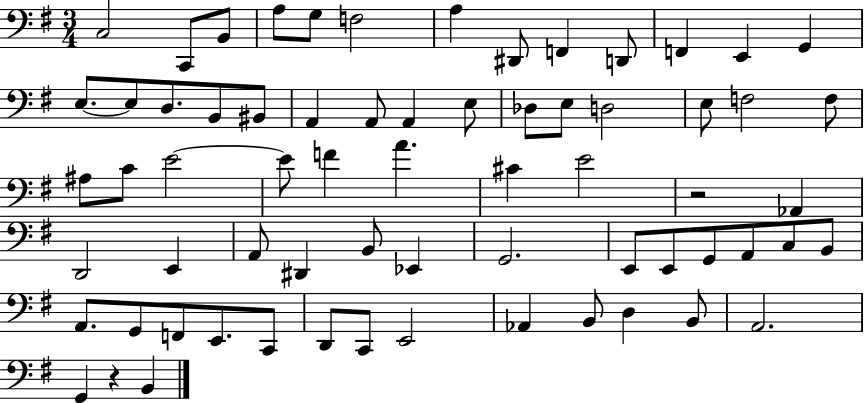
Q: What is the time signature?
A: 3/4